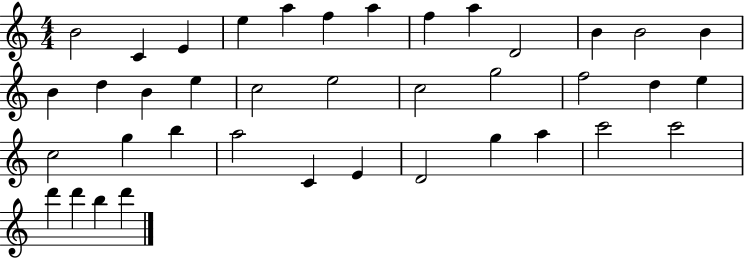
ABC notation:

X:1
T:
M:4/4
L:1/8
K:C
B4 C2 E2 | e2 a2 f2 a2 | f2 a2 D4 | B2 B4 B2 |
B2 d2 B2 e2 | c4 e4 | c4 g4 | f4 d2 e2 |
c4 g2 b2 | a4 C2 E2 | D4 g2 a2 | c'4 c'4 |
d'2 d'2 b2 d'2 |]